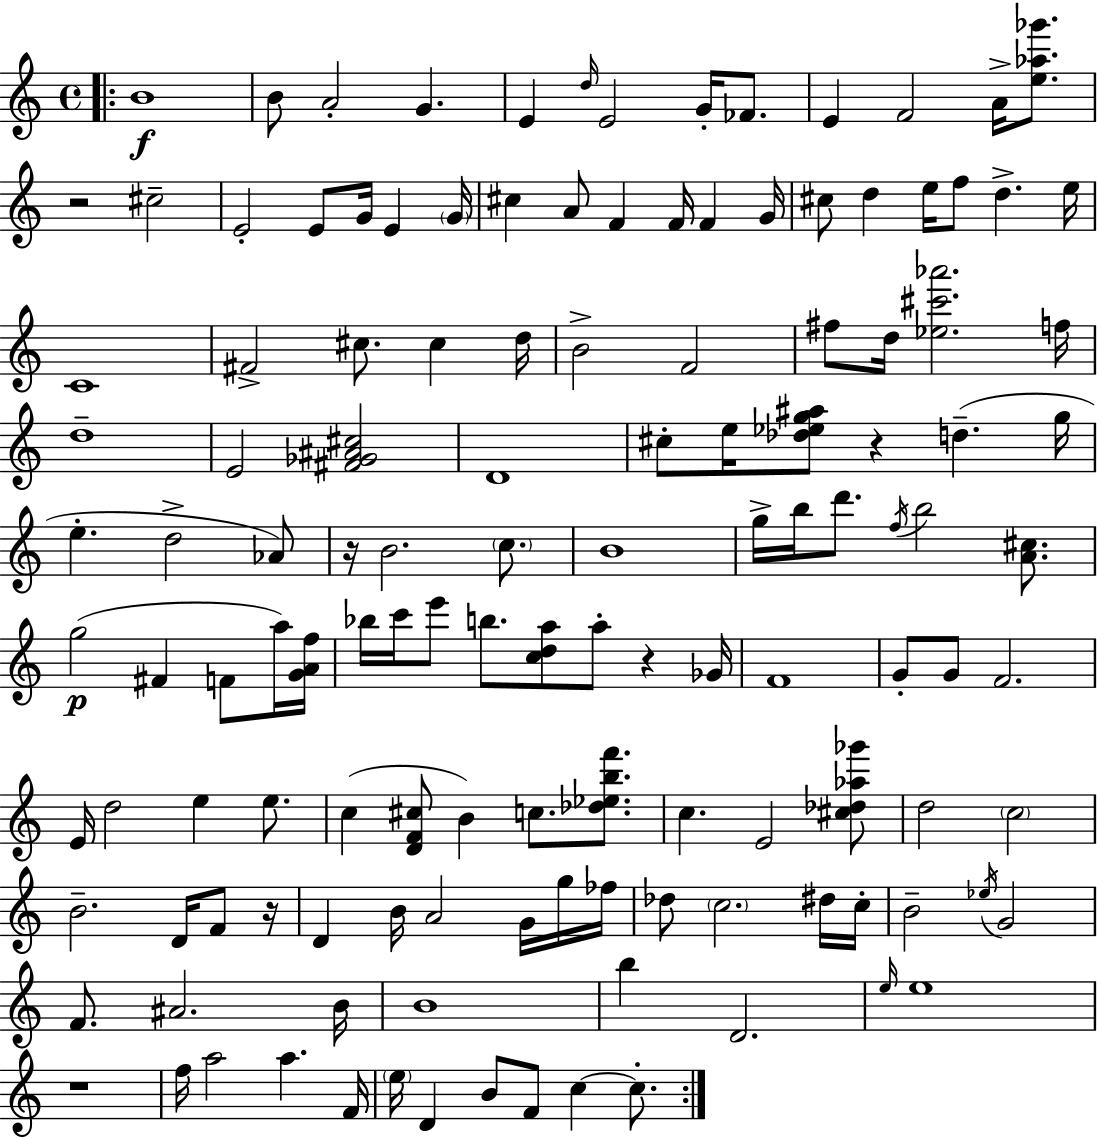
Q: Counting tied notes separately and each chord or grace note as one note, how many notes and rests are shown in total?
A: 133